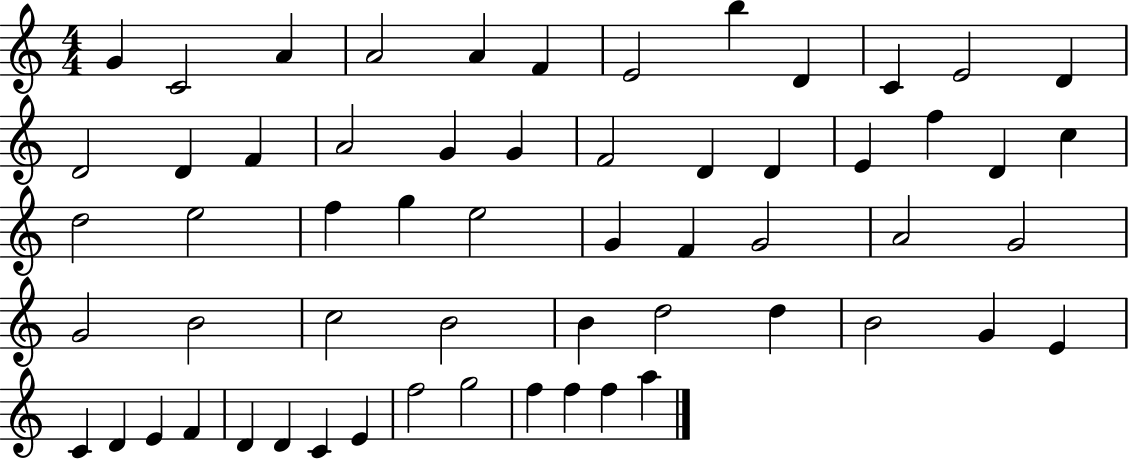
G4/q C4/h A4/q A4/h A4/q F4/q E4/h B5/q D4/q C4/q E4/h D4/q D4/h D4/q F4/q A4/h G4/q G4/q F4/h D4/q D4/q E4/q F5/q D4/q C5/q D5/h E5/h F5/q G5/q E5/h G4/q F4/q G4/h A4/h G4/h G4/h B4/h C5/h B4/h B4/q D5/h D5/q B4/h G4/q E4/q C4/q D4/q E4/q F4/q D4/q D4/q C4/q E4/q F5/h G5/h F5/q F5/q F5/q A5/q